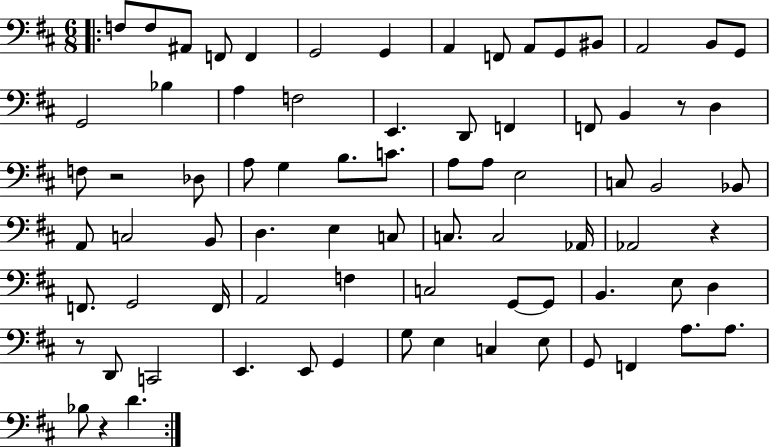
{
  \clef bass
  \numericTimeSignature
  \time 6/8
  \key d \major
  \repeat volta 2 { \bar ".|:" f8 f8 ais,8 f,8 f,4 | g,2 g,4 | a,4 f,8 a,8 g,8 bis,8 | a,2 b,8 g,8 | \break g,2 bes4 | a4 f2 | e,4. d,8 f,4 | f,8 b,4 r8 d4 | \break f8 r2 des8 | a8 g4 b8. c'8. | a8 a8 e2 | c8 b,2 bes,8 | \break a,8 c2 b,8 | d4. e4 c8 | c8. c2 aes,16 | aes,2 r4 | \break f,8. g,2 f,16 | a,2 f4 | c2 g,8~ g,8 | b,4. e8 d4 | \break r8 d,8 c,2 | e,4. e,8 g,4 | g8 e4 c4 e8 | g,8 f,4 a8. a8. | \break bes8 r4 d'4. | }
}